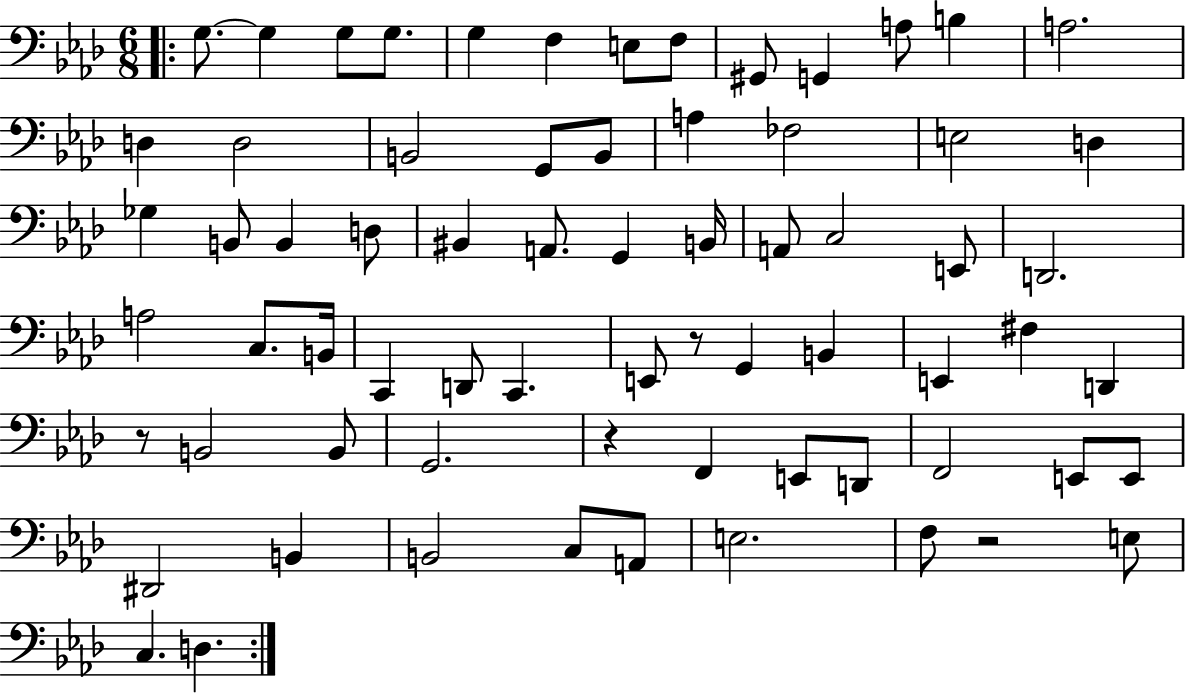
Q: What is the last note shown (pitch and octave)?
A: D3